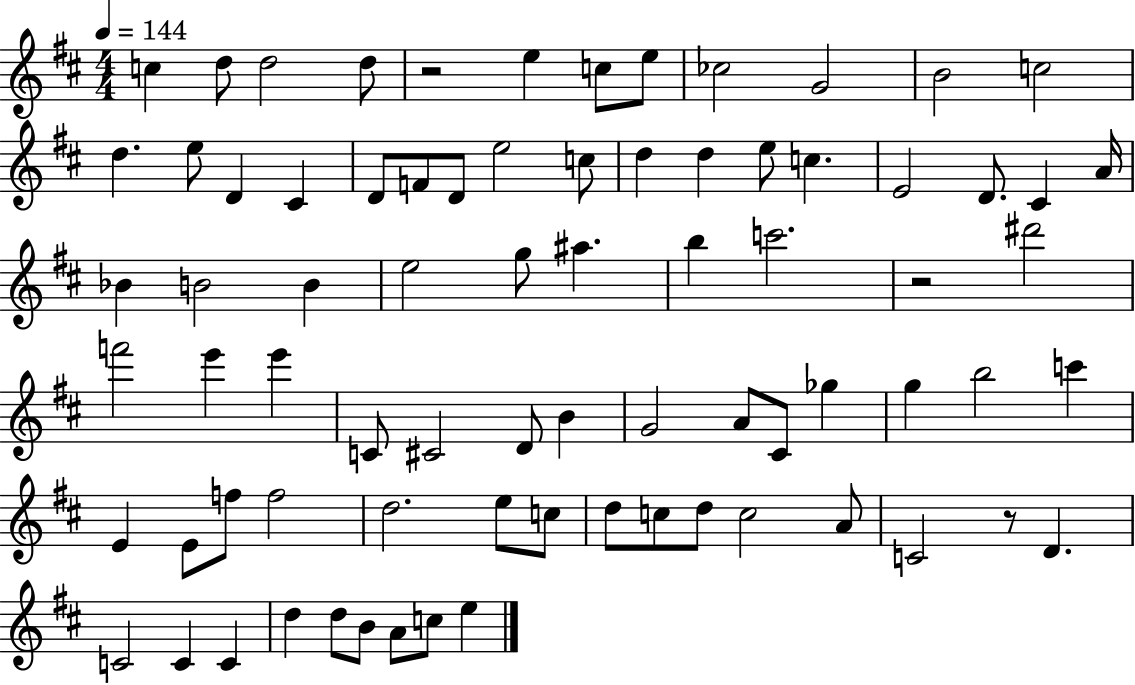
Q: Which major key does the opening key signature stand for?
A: D major